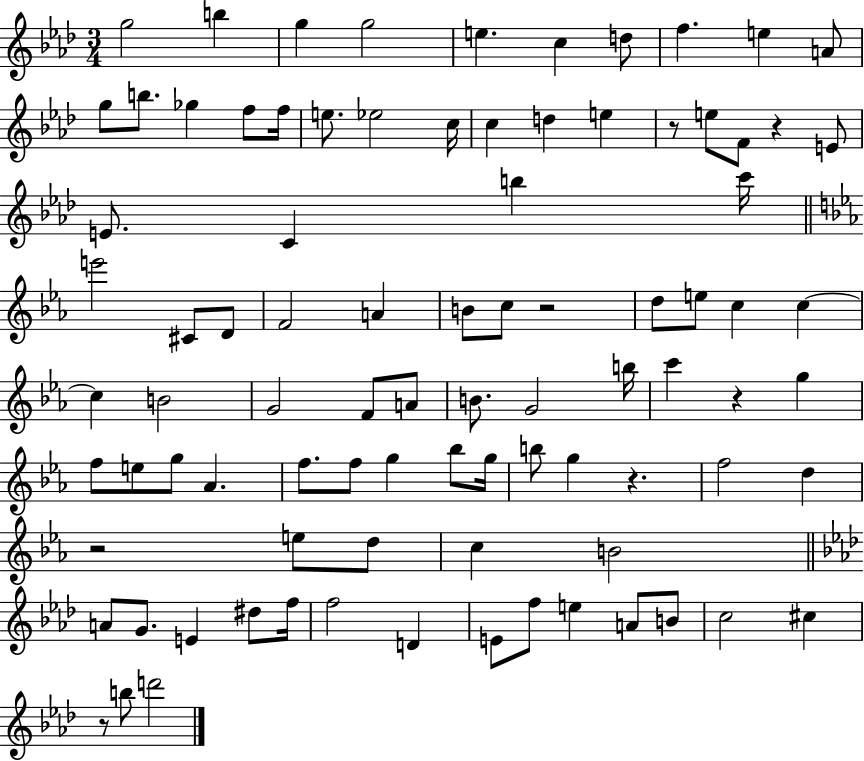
G5/h B5/q G5/q G5/h E5/q. C5/q D5/e F5/q. E5/q A4/e G5/e B5/e. Gb5/q F5/e F5/s E5/e. Eb5/h C5/s C5/q D5/q E5/q R/e E5/e F4/e R/q E4/e E4/e. C4/q B5/q C6/s E6/h C#4/e D4/e F4/h A4/q B4/e C5/e R/h D5/e E5/e C5/q C5/q C5/q B4/h G4/h F4/e A4/e B4/e. G4/h B5/s C6/q R/q G5/q F5/e E5/e G5/e Ab4/q. F5/e. F5/e G5/q Bb5/e G5/s B5/e G5/q R/q. F5/h D5/q R/h E5/e D5/e C5/q B4/h A4/e G4/e. E4/q D#5/e F5/s F5/h D4/q E4/e F5/e E5/q A4/e B4/e C5/h C#5/q R/e B5/e D6/h